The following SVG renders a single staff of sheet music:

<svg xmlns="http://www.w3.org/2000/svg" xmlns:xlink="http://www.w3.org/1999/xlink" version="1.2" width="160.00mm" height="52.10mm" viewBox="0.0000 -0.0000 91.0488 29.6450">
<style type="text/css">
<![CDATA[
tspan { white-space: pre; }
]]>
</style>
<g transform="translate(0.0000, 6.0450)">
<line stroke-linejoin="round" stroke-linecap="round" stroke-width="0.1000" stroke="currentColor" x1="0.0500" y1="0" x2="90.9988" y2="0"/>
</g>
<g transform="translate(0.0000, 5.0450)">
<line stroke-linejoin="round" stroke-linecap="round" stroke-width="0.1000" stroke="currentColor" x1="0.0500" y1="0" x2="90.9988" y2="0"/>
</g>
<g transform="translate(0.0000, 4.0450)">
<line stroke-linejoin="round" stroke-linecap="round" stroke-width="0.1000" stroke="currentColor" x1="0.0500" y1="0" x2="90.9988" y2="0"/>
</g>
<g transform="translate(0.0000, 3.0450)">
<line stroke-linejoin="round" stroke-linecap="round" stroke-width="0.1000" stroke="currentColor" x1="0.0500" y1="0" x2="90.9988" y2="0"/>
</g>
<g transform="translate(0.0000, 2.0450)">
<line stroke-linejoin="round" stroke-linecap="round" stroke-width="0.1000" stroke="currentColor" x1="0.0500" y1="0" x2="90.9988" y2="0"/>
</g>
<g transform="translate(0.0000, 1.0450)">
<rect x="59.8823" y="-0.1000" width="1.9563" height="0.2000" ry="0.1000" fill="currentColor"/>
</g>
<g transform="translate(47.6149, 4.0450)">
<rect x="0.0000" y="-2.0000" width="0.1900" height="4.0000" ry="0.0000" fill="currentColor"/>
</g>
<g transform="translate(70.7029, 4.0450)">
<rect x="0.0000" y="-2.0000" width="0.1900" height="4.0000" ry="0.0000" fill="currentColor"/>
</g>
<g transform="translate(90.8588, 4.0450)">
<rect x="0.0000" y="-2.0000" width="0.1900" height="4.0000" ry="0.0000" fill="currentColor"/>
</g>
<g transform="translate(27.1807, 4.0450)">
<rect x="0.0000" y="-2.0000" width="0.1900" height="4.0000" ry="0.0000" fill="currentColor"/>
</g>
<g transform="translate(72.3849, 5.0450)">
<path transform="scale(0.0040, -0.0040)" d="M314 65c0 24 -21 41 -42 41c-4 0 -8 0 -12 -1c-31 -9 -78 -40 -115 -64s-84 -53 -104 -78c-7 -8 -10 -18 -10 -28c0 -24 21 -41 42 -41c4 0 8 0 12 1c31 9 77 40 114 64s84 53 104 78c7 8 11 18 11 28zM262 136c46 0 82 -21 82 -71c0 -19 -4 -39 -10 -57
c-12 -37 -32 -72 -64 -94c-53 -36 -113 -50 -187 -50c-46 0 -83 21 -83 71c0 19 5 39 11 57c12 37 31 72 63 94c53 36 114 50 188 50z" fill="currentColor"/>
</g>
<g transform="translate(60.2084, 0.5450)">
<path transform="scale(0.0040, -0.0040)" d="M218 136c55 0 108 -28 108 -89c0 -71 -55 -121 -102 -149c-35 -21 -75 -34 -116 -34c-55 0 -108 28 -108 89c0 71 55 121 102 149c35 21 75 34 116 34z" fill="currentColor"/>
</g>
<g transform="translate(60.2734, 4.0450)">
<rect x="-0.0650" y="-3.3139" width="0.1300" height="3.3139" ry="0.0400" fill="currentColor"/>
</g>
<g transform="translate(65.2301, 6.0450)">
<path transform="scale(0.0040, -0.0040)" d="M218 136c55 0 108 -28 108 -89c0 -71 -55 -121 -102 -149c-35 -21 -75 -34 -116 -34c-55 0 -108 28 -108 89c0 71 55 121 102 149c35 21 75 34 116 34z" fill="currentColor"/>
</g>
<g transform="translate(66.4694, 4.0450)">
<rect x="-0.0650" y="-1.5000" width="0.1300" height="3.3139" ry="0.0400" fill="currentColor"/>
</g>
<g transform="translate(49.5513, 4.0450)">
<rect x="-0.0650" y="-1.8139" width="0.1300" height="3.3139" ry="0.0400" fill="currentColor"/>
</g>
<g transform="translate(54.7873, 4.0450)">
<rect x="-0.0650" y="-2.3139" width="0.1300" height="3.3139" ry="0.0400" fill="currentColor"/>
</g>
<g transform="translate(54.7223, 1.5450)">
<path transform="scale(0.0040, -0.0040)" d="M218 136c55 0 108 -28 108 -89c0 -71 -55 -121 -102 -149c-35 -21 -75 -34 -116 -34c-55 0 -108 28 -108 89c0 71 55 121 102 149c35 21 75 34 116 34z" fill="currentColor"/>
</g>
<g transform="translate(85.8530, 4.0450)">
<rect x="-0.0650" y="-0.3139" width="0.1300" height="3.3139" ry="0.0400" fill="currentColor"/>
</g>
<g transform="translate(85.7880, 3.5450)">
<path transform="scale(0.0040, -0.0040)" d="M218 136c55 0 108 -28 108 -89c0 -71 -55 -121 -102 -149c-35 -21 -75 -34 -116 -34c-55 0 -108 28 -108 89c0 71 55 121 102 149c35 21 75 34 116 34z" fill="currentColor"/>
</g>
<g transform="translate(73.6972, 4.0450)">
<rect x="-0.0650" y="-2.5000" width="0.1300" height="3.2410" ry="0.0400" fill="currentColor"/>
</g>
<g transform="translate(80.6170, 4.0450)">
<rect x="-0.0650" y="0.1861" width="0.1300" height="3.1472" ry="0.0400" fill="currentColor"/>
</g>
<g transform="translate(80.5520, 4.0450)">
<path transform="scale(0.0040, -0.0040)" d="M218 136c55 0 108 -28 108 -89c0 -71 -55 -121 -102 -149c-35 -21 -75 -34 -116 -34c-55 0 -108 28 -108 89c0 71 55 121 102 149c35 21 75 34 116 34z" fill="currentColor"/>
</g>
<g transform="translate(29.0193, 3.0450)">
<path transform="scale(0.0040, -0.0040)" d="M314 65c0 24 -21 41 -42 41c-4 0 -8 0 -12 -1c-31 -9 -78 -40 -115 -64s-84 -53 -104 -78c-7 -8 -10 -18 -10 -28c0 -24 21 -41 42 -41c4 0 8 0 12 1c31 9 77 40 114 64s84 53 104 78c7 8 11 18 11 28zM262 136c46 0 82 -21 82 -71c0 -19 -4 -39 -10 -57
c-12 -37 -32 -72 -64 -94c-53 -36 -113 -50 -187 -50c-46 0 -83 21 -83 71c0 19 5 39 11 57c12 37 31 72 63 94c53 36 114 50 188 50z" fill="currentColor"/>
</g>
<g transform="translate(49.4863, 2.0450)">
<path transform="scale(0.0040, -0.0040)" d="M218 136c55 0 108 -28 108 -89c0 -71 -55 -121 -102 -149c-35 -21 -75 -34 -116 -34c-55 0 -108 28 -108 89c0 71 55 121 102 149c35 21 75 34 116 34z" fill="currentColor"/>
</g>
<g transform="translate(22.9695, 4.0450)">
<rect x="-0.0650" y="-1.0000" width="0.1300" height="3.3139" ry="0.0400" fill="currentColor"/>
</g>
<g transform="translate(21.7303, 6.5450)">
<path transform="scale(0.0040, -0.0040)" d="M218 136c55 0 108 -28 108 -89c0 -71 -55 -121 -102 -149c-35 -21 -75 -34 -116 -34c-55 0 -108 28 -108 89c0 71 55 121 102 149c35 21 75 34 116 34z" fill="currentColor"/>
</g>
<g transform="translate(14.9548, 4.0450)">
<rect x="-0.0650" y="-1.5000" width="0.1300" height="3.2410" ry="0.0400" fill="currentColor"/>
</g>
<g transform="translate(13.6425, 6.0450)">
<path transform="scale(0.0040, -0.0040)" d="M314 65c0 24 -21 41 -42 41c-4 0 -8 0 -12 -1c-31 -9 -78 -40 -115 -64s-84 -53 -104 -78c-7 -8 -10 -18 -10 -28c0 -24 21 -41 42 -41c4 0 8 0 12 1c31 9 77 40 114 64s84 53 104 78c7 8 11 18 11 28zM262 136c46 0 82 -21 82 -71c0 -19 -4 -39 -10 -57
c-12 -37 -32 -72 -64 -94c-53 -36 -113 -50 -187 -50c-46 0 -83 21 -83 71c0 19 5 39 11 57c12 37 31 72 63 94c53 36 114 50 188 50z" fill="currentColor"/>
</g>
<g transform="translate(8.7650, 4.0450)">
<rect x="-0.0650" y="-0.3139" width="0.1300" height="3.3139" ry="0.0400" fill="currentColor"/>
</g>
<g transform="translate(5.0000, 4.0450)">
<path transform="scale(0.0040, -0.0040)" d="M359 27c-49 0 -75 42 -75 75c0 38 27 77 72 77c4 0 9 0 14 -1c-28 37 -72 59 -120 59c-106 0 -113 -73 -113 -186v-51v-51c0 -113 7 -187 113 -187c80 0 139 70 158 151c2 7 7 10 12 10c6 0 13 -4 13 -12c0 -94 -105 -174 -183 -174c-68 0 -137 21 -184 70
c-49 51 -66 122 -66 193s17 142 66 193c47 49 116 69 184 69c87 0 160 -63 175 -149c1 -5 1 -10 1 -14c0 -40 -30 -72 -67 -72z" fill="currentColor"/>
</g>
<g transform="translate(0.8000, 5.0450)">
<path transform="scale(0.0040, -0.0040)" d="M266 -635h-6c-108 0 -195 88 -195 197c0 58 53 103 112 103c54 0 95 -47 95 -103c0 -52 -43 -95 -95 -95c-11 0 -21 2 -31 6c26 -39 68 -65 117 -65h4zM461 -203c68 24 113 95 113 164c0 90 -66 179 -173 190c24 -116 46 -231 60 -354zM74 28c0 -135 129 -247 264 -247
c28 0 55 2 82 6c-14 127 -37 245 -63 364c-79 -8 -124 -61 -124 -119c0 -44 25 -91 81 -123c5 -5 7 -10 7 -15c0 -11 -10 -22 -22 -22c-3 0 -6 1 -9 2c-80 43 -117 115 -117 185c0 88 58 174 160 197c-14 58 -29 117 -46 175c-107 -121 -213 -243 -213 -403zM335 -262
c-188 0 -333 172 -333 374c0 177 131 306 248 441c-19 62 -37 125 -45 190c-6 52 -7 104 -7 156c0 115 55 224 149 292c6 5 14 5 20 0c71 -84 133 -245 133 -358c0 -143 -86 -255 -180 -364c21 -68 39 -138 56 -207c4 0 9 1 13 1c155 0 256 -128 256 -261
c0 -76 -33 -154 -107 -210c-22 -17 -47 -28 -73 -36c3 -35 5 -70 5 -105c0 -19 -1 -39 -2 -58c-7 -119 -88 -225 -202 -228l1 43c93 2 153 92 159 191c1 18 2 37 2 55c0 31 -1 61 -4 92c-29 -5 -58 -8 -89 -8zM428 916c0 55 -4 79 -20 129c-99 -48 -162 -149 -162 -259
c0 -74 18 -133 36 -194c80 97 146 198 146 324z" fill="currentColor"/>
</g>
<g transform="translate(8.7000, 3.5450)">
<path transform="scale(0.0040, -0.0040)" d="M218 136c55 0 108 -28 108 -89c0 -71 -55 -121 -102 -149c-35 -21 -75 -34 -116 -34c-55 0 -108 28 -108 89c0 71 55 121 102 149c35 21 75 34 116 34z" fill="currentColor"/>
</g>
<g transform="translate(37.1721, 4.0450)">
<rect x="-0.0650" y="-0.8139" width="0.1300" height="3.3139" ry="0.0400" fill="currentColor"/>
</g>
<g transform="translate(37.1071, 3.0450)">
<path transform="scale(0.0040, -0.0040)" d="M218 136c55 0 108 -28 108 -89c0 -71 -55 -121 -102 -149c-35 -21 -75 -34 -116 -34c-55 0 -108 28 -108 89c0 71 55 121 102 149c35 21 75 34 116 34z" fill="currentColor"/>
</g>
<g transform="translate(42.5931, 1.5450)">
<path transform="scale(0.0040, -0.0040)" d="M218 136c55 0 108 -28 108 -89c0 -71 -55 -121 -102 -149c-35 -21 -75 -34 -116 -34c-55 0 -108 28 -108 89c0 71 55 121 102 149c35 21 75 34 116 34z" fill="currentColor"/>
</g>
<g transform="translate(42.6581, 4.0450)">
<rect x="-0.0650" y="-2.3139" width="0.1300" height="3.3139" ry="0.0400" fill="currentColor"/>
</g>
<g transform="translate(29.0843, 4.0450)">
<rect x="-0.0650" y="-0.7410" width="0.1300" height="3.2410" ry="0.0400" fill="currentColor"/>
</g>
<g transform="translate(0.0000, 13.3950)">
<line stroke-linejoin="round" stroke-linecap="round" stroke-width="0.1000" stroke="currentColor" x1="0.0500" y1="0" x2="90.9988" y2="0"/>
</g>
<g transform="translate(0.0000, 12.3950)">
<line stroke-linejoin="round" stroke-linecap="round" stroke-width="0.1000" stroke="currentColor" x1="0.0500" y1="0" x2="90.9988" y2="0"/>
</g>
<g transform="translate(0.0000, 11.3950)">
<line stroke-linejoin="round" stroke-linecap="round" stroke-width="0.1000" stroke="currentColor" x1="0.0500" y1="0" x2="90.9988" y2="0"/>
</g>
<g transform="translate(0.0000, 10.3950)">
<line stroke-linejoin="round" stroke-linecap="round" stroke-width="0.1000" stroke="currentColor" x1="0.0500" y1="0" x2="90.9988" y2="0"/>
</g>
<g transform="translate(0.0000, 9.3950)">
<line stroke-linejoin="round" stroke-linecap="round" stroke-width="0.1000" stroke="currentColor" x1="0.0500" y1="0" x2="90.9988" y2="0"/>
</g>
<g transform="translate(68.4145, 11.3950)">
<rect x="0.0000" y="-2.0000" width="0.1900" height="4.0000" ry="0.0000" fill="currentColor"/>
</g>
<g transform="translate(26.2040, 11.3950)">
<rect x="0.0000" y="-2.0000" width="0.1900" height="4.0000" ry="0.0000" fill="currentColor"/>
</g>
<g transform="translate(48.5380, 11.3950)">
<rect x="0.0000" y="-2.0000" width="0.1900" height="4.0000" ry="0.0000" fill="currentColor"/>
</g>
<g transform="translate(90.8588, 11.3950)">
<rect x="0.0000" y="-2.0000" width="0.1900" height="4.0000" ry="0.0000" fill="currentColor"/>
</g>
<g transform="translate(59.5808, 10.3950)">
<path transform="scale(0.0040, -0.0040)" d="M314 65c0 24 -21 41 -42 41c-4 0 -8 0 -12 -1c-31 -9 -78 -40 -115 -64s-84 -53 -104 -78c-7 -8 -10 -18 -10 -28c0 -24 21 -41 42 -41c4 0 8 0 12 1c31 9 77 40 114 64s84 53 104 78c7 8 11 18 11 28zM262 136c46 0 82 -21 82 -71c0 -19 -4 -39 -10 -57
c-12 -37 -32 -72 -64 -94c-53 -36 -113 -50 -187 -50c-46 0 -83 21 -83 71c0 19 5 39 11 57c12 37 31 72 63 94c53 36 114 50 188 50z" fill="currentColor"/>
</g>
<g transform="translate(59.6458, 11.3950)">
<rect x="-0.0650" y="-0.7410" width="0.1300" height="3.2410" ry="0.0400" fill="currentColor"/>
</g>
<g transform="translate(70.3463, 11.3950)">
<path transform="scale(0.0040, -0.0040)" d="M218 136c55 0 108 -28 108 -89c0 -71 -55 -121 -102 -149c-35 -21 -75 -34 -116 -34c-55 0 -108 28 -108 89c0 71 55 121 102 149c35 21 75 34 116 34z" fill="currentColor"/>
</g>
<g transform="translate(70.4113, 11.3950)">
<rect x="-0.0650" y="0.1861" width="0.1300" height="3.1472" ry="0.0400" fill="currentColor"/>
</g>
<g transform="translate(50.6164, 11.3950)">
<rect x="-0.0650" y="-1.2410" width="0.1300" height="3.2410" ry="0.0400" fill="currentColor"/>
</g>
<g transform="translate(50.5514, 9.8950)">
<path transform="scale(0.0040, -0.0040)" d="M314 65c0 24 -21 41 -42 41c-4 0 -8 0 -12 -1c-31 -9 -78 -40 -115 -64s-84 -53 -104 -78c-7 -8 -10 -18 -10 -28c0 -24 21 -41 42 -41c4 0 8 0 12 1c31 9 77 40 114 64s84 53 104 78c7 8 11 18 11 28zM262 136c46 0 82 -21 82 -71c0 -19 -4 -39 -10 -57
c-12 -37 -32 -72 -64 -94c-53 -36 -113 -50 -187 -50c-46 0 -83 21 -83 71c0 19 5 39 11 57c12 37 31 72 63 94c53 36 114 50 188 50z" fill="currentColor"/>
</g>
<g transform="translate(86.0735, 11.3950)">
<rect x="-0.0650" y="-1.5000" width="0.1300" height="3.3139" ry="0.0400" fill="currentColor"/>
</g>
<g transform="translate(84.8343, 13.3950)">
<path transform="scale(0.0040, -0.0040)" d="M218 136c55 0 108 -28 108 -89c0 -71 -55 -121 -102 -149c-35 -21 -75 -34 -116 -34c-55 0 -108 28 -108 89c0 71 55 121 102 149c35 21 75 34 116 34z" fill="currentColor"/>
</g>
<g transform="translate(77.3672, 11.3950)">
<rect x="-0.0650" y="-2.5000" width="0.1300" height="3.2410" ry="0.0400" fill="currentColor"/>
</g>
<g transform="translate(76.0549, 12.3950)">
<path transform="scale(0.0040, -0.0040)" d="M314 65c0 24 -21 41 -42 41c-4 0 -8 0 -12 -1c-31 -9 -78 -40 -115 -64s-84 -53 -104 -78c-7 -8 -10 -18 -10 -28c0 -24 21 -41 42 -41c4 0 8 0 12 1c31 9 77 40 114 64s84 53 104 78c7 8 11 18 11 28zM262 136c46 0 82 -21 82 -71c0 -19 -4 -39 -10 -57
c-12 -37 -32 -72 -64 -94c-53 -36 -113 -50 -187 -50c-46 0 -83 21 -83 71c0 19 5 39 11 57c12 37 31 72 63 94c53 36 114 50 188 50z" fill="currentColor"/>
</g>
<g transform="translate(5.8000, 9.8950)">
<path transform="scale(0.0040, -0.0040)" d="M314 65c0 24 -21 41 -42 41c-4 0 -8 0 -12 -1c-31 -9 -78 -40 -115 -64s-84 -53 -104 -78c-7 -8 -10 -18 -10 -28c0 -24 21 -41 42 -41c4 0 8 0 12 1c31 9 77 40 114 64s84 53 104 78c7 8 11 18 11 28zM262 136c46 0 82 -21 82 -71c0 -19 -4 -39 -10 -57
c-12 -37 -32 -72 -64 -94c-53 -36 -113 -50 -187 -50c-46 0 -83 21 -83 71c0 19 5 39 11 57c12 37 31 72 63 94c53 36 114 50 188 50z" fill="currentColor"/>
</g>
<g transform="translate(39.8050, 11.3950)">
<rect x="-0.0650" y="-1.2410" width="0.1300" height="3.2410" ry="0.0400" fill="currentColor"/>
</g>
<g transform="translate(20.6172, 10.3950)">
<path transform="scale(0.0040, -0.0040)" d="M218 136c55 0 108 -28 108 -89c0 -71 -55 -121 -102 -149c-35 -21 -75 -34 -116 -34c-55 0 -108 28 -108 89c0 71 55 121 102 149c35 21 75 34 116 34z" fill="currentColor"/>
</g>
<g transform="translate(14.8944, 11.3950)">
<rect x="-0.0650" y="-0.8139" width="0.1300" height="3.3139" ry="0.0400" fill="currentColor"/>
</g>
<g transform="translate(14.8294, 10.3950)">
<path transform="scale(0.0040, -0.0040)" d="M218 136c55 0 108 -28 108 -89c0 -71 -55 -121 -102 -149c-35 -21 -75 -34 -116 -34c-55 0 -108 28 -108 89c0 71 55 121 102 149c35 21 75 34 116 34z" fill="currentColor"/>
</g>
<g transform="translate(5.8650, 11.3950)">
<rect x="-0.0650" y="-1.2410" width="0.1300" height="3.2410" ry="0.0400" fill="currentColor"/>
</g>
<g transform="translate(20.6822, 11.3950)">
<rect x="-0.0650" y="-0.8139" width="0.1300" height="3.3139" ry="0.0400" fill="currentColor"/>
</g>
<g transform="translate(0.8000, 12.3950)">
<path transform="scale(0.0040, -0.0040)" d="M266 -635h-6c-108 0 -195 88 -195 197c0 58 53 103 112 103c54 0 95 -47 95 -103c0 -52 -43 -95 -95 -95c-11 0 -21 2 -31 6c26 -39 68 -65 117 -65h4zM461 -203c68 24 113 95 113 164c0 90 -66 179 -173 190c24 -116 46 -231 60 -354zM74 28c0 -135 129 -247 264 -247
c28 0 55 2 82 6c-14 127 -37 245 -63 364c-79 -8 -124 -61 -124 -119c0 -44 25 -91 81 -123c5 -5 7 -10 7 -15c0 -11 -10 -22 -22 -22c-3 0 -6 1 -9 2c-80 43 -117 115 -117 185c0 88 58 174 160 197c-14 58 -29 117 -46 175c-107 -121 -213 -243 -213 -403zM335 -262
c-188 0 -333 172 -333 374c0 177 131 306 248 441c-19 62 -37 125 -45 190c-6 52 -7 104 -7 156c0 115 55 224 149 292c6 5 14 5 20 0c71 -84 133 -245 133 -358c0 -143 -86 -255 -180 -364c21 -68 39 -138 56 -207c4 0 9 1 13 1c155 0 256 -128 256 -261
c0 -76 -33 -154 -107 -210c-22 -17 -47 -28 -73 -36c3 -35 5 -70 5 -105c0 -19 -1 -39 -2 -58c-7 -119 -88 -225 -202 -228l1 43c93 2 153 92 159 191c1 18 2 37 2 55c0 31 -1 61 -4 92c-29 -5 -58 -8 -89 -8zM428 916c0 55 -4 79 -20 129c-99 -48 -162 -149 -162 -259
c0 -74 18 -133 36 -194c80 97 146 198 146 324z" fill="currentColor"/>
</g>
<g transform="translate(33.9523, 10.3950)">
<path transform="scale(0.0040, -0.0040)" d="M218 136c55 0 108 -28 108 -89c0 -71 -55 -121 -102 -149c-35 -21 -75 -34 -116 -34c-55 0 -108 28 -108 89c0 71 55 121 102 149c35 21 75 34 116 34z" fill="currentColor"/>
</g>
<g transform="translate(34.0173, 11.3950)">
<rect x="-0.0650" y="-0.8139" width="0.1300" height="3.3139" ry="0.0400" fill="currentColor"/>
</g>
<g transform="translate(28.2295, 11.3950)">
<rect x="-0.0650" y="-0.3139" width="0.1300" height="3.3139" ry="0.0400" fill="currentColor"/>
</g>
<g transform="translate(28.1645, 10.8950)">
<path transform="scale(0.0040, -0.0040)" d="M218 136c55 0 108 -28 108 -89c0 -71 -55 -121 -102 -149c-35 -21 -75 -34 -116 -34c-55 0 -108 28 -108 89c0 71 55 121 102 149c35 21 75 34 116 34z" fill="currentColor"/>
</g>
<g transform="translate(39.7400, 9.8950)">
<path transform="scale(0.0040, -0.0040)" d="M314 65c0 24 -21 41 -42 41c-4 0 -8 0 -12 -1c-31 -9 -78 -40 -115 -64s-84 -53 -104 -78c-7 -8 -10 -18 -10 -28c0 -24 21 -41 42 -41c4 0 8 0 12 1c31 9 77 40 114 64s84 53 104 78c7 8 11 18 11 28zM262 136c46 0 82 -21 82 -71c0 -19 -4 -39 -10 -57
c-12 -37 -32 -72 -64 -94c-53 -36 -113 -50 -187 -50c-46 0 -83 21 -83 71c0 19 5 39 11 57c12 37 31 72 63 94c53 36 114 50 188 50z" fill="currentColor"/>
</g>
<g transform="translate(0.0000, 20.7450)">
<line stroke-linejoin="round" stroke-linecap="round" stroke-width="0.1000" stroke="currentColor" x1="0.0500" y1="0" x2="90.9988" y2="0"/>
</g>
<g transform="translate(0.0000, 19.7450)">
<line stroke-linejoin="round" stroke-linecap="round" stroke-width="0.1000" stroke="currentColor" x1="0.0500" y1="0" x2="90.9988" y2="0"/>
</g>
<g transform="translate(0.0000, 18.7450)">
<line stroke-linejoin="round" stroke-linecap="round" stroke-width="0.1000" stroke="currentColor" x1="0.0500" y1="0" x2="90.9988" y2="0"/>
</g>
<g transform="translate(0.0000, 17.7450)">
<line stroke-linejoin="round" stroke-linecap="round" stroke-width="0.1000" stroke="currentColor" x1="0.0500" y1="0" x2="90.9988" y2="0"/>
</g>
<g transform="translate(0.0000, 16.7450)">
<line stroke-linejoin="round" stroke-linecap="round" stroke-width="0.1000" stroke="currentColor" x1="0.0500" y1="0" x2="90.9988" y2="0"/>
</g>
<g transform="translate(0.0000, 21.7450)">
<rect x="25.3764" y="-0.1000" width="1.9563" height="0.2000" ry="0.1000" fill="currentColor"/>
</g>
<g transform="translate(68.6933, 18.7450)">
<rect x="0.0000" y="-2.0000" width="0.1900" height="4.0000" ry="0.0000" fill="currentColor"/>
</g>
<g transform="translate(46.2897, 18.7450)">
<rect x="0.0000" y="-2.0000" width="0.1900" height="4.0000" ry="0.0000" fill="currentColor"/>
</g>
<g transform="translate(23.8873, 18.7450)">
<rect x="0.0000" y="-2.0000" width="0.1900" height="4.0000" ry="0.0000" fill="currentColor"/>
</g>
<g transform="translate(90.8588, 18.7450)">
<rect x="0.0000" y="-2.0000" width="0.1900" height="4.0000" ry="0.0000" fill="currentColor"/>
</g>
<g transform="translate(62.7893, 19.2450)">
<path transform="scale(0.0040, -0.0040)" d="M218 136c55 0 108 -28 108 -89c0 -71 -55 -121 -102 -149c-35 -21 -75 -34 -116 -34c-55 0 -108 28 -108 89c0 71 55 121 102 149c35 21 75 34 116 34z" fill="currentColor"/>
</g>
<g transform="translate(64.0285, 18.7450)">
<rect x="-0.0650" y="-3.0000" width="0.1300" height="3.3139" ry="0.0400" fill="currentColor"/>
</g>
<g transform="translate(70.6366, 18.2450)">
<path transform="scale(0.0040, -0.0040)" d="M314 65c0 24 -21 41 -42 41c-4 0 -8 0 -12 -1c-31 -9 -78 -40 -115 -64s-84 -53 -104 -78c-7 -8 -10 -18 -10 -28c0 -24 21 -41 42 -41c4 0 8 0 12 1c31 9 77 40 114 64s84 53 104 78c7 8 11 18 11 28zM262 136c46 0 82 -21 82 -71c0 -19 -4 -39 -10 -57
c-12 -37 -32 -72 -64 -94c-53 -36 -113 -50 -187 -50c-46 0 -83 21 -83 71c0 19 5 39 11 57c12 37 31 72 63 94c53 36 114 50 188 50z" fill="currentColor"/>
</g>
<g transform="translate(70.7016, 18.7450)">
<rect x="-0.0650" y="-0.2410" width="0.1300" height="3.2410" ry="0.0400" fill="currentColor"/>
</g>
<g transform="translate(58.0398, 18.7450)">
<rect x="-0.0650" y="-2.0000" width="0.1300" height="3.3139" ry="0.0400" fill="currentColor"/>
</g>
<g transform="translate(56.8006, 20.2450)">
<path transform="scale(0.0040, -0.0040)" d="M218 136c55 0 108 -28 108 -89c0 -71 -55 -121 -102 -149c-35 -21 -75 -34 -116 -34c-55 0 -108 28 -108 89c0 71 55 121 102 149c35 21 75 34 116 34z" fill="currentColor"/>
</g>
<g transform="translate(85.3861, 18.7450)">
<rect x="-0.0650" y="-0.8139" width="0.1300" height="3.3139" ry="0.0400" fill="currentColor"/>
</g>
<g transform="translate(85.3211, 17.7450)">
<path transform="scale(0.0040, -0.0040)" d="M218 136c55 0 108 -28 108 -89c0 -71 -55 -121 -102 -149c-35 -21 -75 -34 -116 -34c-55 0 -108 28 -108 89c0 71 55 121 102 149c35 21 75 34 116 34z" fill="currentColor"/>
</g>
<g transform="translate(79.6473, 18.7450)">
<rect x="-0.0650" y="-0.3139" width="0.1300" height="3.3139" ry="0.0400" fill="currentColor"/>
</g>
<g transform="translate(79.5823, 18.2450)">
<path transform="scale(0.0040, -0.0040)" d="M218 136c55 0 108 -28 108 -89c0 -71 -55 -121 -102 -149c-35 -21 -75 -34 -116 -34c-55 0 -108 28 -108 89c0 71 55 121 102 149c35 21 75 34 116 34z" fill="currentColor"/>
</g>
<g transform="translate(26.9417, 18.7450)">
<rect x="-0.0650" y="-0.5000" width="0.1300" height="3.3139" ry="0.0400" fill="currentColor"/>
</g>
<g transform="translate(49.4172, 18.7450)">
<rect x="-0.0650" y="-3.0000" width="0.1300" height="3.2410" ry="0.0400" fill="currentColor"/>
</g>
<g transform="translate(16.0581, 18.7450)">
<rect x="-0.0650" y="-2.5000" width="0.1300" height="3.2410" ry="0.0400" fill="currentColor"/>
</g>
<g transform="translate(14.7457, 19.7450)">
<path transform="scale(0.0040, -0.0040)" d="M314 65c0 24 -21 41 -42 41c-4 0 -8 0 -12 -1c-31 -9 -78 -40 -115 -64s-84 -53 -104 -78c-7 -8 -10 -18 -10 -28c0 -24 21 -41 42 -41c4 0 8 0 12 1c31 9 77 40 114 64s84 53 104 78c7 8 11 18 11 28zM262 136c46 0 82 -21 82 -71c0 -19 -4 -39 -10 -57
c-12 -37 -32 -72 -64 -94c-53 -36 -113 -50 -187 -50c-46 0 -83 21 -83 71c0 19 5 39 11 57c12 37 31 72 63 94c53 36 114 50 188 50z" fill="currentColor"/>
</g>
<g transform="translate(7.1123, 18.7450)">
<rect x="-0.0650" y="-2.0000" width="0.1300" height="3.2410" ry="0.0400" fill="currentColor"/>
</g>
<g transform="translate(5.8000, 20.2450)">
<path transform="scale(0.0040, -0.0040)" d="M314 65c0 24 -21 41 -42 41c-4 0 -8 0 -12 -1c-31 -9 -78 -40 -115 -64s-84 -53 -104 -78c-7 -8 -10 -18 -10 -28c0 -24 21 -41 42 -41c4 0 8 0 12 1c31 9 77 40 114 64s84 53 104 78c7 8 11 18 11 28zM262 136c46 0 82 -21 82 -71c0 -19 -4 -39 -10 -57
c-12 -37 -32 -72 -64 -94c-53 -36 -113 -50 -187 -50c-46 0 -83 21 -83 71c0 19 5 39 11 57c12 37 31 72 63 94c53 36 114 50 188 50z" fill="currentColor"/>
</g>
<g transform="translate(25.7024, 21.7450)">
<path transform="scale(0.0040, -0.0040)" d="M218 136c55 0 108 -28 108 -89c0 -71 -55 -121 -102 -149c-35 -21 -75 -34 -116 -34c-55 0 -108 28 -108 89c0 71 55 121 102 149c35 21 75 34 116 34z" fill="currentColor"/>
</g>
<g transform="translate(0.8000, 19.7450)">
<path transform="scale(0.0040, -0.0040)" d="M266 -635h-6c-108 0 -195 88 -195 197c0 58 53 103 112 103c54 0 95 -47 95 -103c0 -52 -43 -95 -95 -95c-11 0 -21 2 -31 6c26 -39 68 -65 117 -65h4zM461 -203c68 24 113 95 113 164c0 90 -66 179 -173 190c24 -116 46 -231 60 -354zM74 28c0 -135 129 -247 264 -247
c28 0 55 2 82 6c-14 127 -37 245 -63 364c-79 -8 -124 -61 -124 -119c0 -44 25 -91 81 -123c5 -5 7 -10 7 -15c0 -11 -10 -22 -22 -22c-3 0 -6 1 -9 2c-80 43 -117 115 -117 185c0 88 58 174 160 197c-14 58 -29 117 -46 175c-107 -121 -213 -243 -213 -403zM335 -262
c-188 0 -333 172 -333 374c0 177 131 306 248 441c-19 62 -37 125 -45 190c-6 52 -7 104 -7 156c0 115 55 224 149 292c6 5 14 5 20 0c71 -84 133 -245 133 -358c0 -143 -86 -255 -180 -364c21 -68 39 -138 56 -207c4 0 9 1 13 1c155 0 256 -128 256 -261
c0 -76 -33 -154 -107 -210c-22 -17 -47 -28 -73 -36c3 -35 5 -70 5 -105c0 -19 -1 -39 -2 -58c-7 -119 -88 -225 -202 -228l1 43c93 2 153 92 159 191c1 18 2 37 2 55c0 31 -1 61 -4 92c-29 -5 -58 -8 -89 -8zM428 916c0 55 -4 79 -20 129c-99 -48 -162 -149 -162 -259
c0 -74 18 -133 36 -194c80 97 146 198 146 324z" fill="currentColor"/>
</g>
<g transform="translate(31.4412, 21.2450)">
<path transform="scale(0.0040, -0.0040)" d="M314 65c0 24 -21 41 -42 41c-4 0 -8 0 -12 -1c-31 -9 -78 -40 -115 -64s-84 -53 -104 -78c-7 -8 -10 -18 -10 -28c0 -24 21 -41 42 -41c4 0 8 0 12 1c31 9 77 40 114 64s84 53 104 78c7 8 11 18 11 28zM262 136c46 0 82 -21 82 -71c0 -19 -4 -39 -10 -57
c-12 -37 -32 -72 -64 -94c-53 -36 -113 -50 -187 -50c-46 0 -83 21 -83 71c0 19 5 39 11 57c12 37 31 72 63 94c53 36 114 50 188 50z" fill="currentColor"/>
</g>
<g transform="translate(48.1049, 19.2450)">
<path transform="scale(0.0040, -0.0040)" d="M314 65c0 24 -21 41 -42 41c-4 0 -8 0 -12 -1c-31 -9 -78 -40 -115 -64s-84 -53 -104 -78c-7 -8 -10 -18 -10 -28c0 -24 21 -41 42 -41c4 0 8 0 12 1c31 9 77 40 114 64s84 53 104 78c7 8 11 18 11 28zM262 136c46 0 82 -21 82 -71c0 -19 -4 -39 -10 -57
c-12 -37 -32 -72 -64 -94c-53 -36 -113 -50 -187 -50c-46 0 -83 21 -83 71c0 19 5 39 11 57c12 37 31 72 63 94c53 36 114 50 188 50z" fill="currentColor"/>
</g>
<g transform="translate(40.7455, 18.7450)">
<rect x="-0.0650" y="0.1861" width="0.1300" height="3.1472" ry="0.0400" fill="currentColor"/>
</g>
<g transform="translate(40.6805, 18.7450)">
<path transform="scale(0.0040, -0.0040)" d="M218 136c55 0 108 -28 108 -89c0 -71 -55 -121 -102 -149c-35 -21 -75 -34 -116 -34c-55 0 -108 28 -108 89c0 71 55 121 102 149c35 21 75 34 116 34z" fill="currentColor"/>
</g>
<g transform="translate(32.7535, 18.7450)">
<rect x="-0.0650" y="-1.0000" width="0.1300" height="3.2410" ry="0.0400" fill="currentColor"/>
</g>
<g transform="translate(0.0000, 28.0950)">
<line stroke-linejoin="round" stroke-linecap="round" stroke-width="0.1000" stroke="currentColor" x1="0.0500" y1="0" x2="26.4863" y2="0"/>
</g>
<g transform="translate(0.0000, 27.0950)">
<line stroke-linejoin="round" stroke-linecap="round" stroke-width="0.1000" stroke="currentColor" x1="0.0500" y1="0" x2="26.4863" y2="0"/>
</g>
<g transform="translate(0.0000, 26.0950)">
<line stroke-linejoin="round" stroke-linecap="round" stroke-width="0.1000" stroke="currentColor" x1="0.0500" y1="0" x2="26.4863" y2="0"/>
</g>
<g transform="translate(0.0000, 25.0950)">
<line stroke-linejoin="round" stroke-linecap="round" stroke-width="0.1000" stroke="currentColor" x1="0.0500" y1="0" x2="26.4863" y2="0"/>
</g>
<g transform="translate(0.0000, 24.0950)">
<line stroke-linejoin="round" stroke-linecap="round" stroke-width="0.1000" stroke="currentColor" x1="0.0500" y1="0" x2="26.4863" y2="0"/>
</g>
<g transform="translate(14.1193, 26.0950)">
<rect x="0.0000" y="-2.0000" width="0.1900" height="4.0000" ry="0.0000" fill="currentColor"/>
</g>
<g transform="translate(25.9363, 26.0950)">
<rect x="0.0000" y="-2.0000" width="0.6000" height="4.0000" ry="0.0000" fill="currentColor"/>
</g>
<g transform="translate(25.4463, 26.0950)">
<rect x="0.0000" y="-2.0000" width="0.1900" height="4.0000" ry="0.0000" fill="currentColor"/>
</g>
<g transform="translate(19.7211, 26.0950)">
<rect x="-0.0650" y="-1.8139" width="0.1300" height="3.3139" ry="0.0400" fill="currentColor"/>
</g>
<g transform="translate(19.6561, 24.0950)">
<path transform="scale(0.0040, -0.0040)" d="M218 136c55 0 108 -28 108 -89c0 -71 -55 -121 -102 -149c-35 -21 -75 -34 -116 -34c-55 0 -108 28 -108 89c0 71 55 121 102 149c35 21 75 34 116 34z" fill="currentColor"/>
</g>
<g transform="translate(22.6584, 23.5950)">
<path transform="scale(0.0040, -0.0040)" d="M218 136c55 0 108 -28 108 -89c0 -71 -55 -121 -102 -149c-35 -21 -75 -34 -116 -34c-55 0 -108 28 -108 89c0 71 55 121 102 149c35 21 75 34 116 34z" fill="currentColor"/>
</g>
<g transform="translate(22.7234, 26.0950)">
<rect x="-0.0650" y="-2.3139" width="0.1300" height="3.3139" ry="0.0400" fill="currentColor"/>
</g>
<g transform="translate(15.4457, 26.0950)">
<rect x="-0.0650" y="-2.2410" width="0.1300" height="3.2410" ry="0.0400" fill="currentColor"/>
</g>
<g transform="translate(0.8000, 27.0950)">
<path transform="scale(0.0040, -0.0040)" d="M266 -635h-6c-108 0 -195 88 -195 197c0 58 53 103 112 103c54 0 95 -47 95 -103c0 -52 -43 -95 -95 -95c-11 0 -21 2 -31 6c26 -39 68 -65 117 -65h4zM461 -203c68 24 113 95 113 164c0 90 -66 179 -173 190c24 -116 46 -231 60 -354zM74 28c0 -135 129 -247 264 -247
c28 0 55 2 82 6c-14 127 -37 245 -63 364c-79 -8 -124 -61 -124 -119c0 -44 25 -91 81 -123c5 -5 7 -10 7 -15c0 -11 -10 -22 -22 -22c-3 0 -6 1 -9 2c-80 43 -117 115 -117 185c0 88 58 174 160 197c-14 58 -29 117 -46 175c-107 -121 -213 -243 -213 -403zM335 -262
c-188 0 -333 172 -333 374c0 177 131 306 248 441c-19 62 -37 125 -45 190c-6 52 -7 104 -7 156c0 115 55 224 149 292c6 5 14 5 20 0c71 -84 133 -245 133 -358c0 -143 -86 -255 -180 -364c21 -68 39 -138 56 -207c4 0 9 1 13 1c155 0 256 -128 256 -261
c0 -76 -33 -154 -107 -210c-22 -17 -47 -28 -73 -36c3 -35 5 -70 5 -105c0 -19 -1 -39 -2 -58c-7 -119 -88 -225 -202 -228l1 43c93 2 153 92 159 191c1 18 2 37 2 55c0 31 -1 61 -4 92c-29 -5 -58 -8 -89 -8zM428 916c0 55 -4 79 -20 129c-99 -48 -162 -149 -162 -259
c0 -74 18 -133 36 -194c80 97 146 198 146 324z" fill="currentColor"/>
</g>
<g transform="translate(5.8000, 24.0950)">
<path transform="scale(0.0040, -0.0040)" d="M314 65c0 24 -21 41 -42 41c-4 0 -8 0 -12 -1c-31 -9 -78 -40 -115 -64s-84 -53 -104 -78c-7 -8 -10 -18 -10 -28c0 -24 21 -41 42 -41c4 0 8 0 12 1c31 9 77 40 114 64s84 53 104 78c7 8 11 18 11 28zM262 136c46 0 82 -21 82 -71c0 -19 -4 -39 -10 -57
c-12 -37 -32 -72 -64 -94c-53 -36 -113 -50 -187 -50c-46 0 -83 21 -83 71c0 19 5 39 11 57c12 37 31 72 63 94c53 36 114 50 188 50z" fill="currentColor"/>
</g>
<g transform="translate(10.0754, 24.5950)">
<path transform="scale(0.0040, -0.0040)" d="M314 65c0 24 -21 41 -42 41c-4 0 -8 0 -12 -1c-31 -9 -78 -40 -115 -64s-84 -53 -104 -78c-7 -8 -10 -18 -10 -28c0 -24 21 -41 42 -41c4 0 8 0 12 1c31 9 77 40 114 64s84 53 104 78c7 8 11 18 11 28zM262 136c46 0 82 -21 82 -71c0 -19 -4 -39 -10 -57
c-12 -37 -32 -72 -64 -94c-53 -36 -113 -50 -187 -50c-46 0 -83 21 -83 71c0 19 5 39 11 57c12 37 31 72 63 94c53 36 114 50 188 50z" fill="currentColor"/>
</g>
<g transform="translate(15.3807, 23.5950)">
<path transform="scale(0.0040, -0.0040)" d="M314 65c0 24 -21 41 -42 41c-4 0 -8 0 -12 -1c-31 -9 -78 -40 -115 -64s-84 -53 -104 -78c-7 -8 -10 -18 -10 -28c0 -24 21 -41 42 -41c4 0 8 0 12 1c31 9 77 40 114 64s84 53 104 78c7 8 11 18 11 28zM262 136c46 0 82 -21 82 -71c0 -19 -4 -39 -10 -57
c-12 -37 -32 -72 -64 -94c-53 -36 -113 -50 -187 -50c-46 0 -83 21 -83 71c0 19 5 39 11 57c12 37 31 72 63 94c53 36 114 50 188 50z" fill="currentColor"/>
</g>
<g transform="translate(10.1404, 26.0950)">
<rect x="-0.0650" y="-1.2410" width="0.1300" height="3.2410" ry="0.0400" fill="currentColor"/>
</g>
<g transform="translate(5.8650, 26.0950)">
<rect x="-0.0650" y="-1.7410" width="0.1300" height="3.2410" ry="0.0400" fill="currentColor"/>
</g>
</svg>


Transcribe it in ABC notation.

X:1
T:
M:C
L:1/8
K:C
c2 E4 D2 | d4 d2 g2 | f2 g2 b2 E2 | G4 B2 c2 |
e4 d2 d2 | c2 d2 e4 | e4 d4 | B2 G4 E2 |
F4 G4 | C2 D4 B2 | A4 F2 A2 | c4 c2 d2 |
f4 e4 | g4 f2 g2 |]